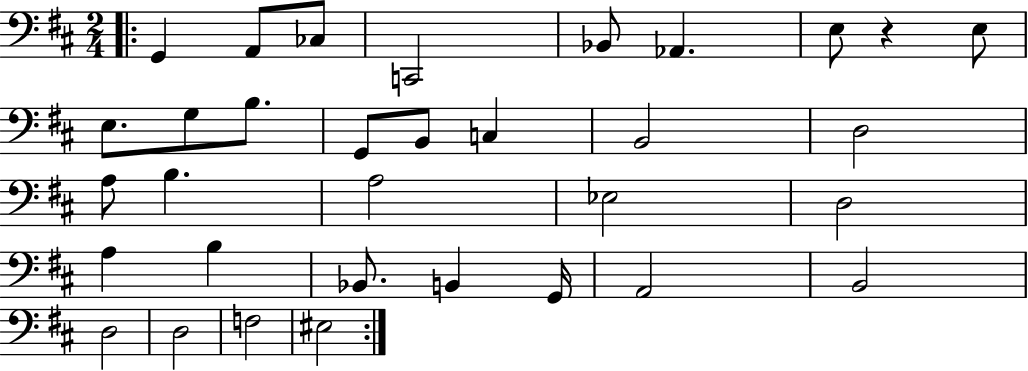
{
  \clef bass
  \numericTimeSignature
  \time 2/4
  \key d \major
  \repeat volta 2 { \bar ".|:" g,4 a,8 ces8 | c,2 | bes,8 aes,4. | e8 r4 e8 | \break e8. g8 b8. | g,8 b,8 c4 | b,2 | d2 | \break a8 b4. | a2 | ees2 | d2 | \break a4 b4 | bes,8. b,4 g,16 | a,2 | b,2 | \break d2 | d2 | f2 | eis2 | \break }
}